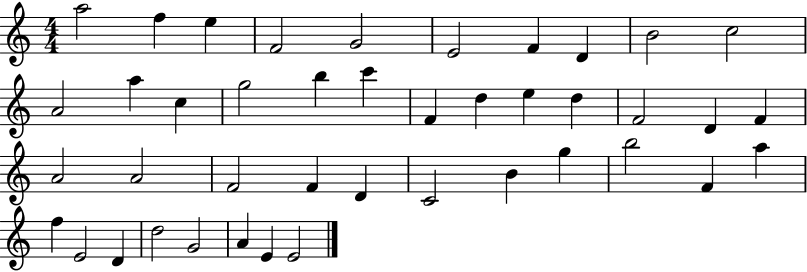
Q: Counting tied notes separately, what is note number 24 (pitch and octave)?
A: A4